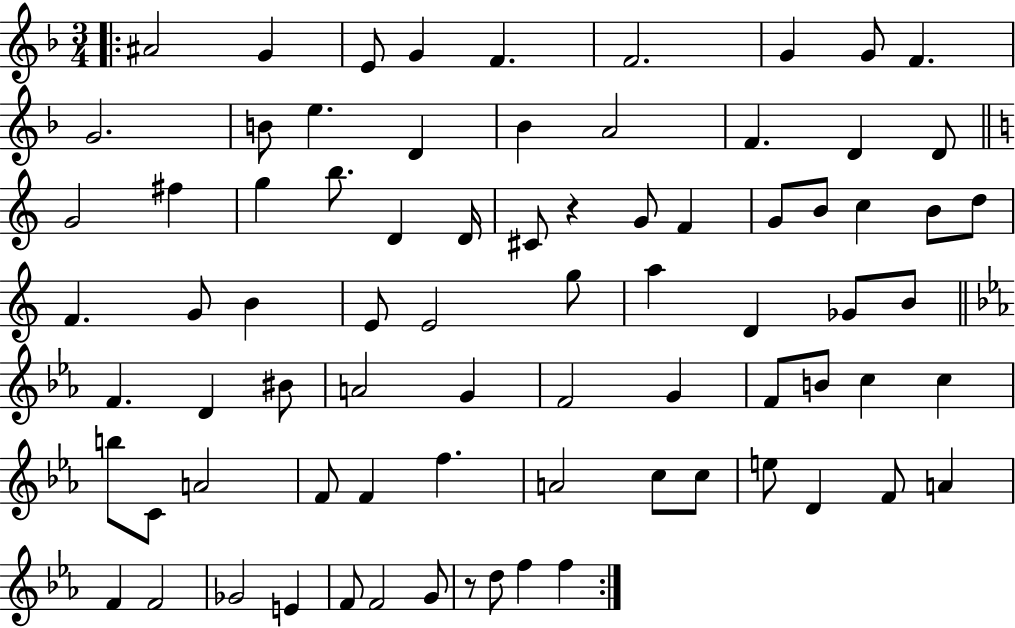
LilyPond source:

{
  \clef treble
  \numericTimeSignature
  \time 3/4
  \key f \major
  \repeat volta 2 { \bar ".|:" ais'2 g'4 | e'8 g'4 f'4. | f'2. | g'4 g'8 f'4. | \break g'2. | b'8 e''4. d'4 | bes'4 a'2 | f'4. d'4 d'8 | \break \bar "||" \break \key c \major g'2 fis''4 | g''4 b''8. d'4 d'16 | cis'8 r4 g'8 f'4 | g'8 b'8 c''4 b'8 d''8 | \break f'4. g'8 b'4 | e'8 e'2 g''8 | a''4 d'4 ges'8 b'8 | \bar "||" \break \key ees \major f'4. d'4 bis'8 | a'2 g'4 | f'2 g'4 | f'8 b'8 c''4 c''4 | \break b''8 c'8 a'2 | f'8 f'4 f''4. | a'2 c''8 c''8 | e''8 d'4 f'8 a'4 | \break f'4 f'2 | ges'2 e'4 | f'8 f'2 g'8 | r8 d''8 f''4 f''4 | \break }
}